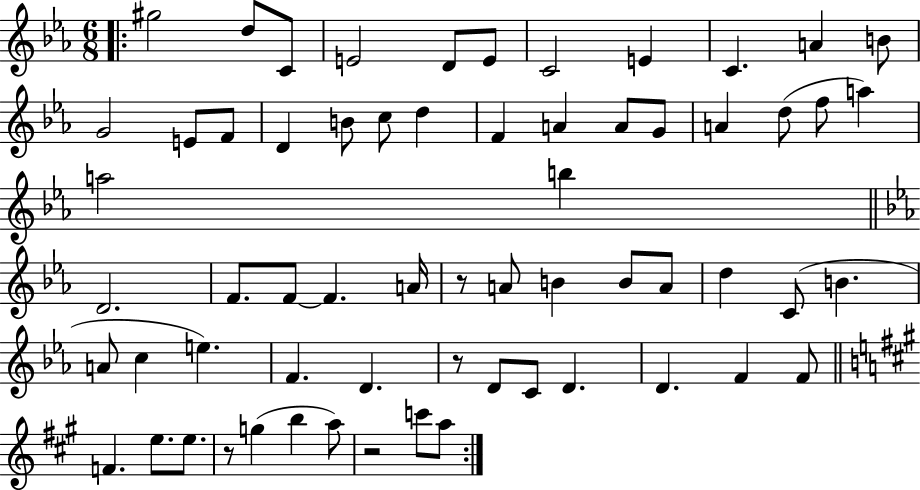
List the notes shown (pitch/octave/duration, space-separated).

G#5/h D5/e C4/e E4/h D4/e E4/e C4/h E4/q C4/q. A4/q B4/e G4/h E4/e F4/e D4/q B4/e C5/e D5/q F4/q A4/q A4/e G4/e A4/q D5/e F5/e A5/q A5/h B5/q D4/h. F4/e. F4/e F4/q. A4/s R/e A4/e B4/q B4/e A4/e D5/q C4/e B4/q. A4/e C5/q E5/q. F4/q. D4/q. R/e D4/e C4/e D4/q. D4/q. F4/q F4/e F4/q. E5/e. E5/e. R/e G5/q B5/q A5/e R/h C6/e A5/e